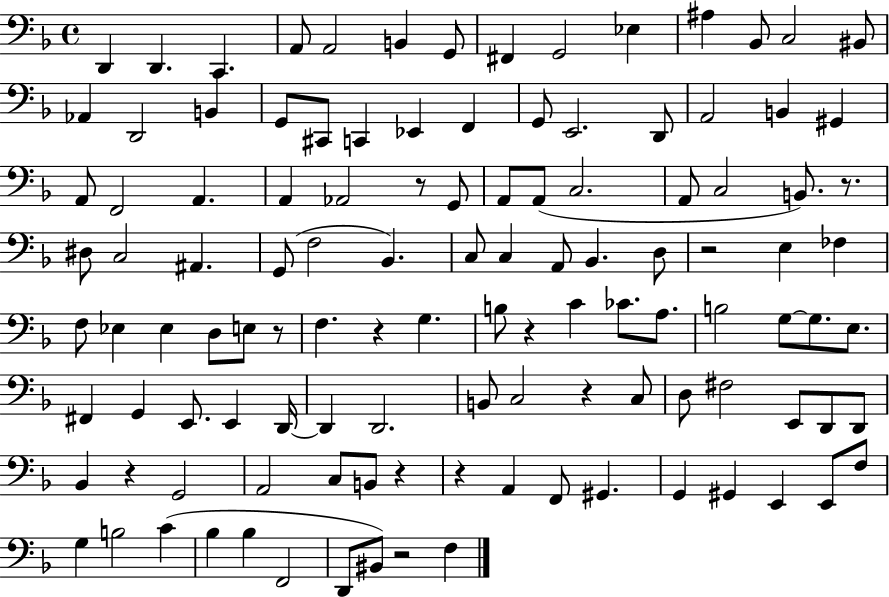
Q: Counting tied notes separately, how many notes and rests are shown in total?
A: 116